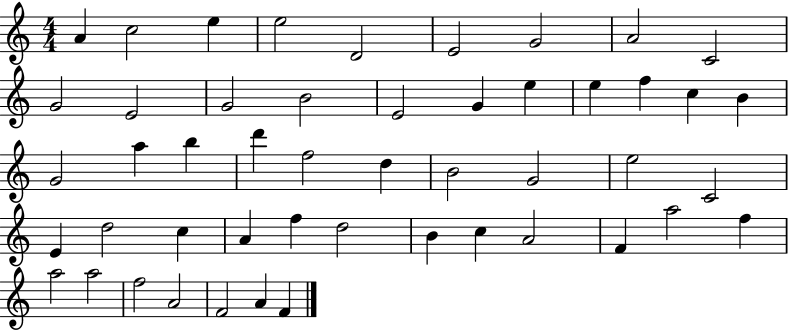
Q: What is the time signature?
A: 4/4